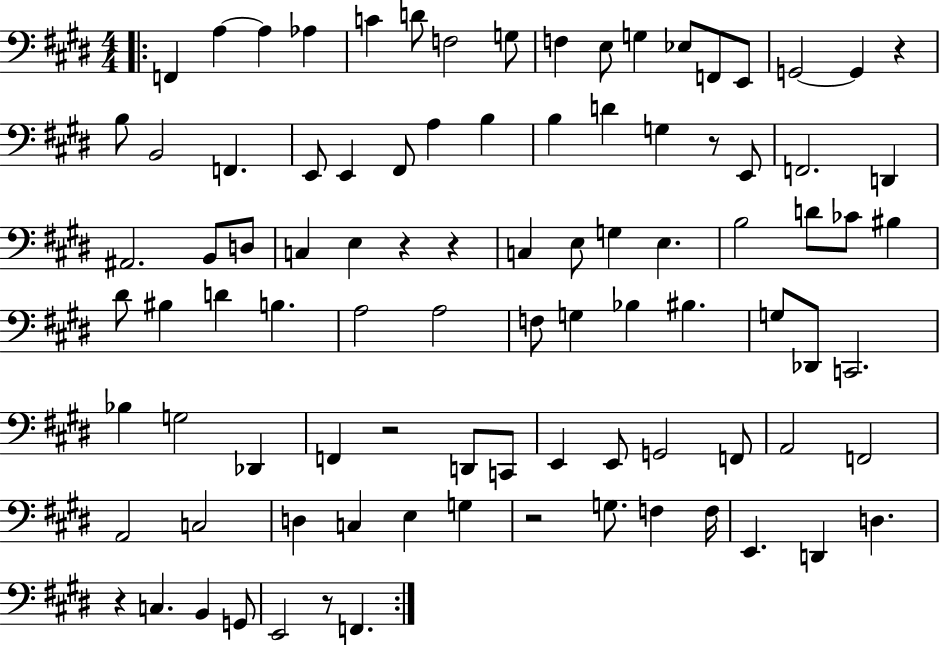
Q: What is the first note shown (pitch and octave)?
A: F2